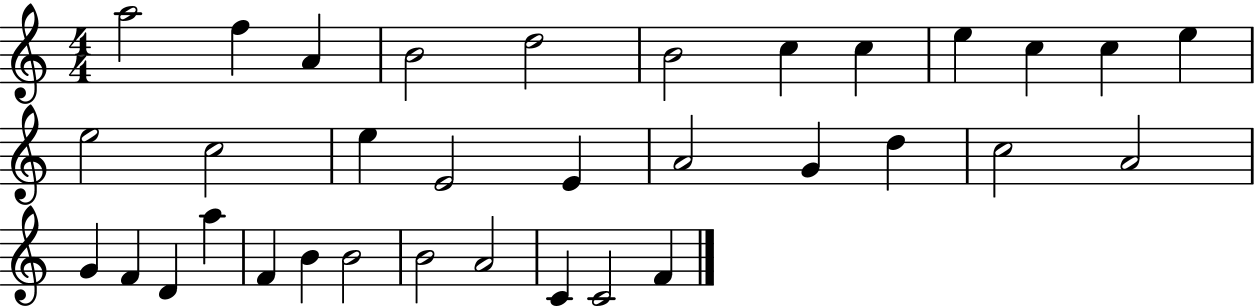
{
  \clef treble
  \numericTimeSignature
  \time 4/4
  \key c \major
  a''2 f''4 a'4 | b'2 d''2 | b'2 c''4 c''4 | e''4 c''4 c''4 e''4 | \break e''2 c''2 | e''4 e'2 e'4 | a'2 g'4 d''4 | c''2 a'2 | \break g'4 f'4 d'4 a''4 | f'4 b'4 b'2 | b'2 a'2 | c'4 c'2 f'4 | \break \bar "|."
}